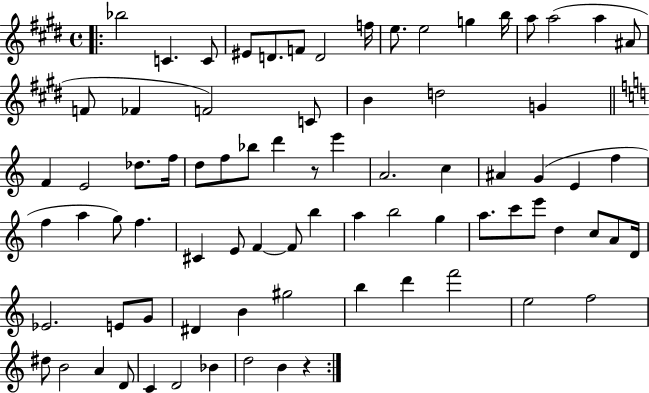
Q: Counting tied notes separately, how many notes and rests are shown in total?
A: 79